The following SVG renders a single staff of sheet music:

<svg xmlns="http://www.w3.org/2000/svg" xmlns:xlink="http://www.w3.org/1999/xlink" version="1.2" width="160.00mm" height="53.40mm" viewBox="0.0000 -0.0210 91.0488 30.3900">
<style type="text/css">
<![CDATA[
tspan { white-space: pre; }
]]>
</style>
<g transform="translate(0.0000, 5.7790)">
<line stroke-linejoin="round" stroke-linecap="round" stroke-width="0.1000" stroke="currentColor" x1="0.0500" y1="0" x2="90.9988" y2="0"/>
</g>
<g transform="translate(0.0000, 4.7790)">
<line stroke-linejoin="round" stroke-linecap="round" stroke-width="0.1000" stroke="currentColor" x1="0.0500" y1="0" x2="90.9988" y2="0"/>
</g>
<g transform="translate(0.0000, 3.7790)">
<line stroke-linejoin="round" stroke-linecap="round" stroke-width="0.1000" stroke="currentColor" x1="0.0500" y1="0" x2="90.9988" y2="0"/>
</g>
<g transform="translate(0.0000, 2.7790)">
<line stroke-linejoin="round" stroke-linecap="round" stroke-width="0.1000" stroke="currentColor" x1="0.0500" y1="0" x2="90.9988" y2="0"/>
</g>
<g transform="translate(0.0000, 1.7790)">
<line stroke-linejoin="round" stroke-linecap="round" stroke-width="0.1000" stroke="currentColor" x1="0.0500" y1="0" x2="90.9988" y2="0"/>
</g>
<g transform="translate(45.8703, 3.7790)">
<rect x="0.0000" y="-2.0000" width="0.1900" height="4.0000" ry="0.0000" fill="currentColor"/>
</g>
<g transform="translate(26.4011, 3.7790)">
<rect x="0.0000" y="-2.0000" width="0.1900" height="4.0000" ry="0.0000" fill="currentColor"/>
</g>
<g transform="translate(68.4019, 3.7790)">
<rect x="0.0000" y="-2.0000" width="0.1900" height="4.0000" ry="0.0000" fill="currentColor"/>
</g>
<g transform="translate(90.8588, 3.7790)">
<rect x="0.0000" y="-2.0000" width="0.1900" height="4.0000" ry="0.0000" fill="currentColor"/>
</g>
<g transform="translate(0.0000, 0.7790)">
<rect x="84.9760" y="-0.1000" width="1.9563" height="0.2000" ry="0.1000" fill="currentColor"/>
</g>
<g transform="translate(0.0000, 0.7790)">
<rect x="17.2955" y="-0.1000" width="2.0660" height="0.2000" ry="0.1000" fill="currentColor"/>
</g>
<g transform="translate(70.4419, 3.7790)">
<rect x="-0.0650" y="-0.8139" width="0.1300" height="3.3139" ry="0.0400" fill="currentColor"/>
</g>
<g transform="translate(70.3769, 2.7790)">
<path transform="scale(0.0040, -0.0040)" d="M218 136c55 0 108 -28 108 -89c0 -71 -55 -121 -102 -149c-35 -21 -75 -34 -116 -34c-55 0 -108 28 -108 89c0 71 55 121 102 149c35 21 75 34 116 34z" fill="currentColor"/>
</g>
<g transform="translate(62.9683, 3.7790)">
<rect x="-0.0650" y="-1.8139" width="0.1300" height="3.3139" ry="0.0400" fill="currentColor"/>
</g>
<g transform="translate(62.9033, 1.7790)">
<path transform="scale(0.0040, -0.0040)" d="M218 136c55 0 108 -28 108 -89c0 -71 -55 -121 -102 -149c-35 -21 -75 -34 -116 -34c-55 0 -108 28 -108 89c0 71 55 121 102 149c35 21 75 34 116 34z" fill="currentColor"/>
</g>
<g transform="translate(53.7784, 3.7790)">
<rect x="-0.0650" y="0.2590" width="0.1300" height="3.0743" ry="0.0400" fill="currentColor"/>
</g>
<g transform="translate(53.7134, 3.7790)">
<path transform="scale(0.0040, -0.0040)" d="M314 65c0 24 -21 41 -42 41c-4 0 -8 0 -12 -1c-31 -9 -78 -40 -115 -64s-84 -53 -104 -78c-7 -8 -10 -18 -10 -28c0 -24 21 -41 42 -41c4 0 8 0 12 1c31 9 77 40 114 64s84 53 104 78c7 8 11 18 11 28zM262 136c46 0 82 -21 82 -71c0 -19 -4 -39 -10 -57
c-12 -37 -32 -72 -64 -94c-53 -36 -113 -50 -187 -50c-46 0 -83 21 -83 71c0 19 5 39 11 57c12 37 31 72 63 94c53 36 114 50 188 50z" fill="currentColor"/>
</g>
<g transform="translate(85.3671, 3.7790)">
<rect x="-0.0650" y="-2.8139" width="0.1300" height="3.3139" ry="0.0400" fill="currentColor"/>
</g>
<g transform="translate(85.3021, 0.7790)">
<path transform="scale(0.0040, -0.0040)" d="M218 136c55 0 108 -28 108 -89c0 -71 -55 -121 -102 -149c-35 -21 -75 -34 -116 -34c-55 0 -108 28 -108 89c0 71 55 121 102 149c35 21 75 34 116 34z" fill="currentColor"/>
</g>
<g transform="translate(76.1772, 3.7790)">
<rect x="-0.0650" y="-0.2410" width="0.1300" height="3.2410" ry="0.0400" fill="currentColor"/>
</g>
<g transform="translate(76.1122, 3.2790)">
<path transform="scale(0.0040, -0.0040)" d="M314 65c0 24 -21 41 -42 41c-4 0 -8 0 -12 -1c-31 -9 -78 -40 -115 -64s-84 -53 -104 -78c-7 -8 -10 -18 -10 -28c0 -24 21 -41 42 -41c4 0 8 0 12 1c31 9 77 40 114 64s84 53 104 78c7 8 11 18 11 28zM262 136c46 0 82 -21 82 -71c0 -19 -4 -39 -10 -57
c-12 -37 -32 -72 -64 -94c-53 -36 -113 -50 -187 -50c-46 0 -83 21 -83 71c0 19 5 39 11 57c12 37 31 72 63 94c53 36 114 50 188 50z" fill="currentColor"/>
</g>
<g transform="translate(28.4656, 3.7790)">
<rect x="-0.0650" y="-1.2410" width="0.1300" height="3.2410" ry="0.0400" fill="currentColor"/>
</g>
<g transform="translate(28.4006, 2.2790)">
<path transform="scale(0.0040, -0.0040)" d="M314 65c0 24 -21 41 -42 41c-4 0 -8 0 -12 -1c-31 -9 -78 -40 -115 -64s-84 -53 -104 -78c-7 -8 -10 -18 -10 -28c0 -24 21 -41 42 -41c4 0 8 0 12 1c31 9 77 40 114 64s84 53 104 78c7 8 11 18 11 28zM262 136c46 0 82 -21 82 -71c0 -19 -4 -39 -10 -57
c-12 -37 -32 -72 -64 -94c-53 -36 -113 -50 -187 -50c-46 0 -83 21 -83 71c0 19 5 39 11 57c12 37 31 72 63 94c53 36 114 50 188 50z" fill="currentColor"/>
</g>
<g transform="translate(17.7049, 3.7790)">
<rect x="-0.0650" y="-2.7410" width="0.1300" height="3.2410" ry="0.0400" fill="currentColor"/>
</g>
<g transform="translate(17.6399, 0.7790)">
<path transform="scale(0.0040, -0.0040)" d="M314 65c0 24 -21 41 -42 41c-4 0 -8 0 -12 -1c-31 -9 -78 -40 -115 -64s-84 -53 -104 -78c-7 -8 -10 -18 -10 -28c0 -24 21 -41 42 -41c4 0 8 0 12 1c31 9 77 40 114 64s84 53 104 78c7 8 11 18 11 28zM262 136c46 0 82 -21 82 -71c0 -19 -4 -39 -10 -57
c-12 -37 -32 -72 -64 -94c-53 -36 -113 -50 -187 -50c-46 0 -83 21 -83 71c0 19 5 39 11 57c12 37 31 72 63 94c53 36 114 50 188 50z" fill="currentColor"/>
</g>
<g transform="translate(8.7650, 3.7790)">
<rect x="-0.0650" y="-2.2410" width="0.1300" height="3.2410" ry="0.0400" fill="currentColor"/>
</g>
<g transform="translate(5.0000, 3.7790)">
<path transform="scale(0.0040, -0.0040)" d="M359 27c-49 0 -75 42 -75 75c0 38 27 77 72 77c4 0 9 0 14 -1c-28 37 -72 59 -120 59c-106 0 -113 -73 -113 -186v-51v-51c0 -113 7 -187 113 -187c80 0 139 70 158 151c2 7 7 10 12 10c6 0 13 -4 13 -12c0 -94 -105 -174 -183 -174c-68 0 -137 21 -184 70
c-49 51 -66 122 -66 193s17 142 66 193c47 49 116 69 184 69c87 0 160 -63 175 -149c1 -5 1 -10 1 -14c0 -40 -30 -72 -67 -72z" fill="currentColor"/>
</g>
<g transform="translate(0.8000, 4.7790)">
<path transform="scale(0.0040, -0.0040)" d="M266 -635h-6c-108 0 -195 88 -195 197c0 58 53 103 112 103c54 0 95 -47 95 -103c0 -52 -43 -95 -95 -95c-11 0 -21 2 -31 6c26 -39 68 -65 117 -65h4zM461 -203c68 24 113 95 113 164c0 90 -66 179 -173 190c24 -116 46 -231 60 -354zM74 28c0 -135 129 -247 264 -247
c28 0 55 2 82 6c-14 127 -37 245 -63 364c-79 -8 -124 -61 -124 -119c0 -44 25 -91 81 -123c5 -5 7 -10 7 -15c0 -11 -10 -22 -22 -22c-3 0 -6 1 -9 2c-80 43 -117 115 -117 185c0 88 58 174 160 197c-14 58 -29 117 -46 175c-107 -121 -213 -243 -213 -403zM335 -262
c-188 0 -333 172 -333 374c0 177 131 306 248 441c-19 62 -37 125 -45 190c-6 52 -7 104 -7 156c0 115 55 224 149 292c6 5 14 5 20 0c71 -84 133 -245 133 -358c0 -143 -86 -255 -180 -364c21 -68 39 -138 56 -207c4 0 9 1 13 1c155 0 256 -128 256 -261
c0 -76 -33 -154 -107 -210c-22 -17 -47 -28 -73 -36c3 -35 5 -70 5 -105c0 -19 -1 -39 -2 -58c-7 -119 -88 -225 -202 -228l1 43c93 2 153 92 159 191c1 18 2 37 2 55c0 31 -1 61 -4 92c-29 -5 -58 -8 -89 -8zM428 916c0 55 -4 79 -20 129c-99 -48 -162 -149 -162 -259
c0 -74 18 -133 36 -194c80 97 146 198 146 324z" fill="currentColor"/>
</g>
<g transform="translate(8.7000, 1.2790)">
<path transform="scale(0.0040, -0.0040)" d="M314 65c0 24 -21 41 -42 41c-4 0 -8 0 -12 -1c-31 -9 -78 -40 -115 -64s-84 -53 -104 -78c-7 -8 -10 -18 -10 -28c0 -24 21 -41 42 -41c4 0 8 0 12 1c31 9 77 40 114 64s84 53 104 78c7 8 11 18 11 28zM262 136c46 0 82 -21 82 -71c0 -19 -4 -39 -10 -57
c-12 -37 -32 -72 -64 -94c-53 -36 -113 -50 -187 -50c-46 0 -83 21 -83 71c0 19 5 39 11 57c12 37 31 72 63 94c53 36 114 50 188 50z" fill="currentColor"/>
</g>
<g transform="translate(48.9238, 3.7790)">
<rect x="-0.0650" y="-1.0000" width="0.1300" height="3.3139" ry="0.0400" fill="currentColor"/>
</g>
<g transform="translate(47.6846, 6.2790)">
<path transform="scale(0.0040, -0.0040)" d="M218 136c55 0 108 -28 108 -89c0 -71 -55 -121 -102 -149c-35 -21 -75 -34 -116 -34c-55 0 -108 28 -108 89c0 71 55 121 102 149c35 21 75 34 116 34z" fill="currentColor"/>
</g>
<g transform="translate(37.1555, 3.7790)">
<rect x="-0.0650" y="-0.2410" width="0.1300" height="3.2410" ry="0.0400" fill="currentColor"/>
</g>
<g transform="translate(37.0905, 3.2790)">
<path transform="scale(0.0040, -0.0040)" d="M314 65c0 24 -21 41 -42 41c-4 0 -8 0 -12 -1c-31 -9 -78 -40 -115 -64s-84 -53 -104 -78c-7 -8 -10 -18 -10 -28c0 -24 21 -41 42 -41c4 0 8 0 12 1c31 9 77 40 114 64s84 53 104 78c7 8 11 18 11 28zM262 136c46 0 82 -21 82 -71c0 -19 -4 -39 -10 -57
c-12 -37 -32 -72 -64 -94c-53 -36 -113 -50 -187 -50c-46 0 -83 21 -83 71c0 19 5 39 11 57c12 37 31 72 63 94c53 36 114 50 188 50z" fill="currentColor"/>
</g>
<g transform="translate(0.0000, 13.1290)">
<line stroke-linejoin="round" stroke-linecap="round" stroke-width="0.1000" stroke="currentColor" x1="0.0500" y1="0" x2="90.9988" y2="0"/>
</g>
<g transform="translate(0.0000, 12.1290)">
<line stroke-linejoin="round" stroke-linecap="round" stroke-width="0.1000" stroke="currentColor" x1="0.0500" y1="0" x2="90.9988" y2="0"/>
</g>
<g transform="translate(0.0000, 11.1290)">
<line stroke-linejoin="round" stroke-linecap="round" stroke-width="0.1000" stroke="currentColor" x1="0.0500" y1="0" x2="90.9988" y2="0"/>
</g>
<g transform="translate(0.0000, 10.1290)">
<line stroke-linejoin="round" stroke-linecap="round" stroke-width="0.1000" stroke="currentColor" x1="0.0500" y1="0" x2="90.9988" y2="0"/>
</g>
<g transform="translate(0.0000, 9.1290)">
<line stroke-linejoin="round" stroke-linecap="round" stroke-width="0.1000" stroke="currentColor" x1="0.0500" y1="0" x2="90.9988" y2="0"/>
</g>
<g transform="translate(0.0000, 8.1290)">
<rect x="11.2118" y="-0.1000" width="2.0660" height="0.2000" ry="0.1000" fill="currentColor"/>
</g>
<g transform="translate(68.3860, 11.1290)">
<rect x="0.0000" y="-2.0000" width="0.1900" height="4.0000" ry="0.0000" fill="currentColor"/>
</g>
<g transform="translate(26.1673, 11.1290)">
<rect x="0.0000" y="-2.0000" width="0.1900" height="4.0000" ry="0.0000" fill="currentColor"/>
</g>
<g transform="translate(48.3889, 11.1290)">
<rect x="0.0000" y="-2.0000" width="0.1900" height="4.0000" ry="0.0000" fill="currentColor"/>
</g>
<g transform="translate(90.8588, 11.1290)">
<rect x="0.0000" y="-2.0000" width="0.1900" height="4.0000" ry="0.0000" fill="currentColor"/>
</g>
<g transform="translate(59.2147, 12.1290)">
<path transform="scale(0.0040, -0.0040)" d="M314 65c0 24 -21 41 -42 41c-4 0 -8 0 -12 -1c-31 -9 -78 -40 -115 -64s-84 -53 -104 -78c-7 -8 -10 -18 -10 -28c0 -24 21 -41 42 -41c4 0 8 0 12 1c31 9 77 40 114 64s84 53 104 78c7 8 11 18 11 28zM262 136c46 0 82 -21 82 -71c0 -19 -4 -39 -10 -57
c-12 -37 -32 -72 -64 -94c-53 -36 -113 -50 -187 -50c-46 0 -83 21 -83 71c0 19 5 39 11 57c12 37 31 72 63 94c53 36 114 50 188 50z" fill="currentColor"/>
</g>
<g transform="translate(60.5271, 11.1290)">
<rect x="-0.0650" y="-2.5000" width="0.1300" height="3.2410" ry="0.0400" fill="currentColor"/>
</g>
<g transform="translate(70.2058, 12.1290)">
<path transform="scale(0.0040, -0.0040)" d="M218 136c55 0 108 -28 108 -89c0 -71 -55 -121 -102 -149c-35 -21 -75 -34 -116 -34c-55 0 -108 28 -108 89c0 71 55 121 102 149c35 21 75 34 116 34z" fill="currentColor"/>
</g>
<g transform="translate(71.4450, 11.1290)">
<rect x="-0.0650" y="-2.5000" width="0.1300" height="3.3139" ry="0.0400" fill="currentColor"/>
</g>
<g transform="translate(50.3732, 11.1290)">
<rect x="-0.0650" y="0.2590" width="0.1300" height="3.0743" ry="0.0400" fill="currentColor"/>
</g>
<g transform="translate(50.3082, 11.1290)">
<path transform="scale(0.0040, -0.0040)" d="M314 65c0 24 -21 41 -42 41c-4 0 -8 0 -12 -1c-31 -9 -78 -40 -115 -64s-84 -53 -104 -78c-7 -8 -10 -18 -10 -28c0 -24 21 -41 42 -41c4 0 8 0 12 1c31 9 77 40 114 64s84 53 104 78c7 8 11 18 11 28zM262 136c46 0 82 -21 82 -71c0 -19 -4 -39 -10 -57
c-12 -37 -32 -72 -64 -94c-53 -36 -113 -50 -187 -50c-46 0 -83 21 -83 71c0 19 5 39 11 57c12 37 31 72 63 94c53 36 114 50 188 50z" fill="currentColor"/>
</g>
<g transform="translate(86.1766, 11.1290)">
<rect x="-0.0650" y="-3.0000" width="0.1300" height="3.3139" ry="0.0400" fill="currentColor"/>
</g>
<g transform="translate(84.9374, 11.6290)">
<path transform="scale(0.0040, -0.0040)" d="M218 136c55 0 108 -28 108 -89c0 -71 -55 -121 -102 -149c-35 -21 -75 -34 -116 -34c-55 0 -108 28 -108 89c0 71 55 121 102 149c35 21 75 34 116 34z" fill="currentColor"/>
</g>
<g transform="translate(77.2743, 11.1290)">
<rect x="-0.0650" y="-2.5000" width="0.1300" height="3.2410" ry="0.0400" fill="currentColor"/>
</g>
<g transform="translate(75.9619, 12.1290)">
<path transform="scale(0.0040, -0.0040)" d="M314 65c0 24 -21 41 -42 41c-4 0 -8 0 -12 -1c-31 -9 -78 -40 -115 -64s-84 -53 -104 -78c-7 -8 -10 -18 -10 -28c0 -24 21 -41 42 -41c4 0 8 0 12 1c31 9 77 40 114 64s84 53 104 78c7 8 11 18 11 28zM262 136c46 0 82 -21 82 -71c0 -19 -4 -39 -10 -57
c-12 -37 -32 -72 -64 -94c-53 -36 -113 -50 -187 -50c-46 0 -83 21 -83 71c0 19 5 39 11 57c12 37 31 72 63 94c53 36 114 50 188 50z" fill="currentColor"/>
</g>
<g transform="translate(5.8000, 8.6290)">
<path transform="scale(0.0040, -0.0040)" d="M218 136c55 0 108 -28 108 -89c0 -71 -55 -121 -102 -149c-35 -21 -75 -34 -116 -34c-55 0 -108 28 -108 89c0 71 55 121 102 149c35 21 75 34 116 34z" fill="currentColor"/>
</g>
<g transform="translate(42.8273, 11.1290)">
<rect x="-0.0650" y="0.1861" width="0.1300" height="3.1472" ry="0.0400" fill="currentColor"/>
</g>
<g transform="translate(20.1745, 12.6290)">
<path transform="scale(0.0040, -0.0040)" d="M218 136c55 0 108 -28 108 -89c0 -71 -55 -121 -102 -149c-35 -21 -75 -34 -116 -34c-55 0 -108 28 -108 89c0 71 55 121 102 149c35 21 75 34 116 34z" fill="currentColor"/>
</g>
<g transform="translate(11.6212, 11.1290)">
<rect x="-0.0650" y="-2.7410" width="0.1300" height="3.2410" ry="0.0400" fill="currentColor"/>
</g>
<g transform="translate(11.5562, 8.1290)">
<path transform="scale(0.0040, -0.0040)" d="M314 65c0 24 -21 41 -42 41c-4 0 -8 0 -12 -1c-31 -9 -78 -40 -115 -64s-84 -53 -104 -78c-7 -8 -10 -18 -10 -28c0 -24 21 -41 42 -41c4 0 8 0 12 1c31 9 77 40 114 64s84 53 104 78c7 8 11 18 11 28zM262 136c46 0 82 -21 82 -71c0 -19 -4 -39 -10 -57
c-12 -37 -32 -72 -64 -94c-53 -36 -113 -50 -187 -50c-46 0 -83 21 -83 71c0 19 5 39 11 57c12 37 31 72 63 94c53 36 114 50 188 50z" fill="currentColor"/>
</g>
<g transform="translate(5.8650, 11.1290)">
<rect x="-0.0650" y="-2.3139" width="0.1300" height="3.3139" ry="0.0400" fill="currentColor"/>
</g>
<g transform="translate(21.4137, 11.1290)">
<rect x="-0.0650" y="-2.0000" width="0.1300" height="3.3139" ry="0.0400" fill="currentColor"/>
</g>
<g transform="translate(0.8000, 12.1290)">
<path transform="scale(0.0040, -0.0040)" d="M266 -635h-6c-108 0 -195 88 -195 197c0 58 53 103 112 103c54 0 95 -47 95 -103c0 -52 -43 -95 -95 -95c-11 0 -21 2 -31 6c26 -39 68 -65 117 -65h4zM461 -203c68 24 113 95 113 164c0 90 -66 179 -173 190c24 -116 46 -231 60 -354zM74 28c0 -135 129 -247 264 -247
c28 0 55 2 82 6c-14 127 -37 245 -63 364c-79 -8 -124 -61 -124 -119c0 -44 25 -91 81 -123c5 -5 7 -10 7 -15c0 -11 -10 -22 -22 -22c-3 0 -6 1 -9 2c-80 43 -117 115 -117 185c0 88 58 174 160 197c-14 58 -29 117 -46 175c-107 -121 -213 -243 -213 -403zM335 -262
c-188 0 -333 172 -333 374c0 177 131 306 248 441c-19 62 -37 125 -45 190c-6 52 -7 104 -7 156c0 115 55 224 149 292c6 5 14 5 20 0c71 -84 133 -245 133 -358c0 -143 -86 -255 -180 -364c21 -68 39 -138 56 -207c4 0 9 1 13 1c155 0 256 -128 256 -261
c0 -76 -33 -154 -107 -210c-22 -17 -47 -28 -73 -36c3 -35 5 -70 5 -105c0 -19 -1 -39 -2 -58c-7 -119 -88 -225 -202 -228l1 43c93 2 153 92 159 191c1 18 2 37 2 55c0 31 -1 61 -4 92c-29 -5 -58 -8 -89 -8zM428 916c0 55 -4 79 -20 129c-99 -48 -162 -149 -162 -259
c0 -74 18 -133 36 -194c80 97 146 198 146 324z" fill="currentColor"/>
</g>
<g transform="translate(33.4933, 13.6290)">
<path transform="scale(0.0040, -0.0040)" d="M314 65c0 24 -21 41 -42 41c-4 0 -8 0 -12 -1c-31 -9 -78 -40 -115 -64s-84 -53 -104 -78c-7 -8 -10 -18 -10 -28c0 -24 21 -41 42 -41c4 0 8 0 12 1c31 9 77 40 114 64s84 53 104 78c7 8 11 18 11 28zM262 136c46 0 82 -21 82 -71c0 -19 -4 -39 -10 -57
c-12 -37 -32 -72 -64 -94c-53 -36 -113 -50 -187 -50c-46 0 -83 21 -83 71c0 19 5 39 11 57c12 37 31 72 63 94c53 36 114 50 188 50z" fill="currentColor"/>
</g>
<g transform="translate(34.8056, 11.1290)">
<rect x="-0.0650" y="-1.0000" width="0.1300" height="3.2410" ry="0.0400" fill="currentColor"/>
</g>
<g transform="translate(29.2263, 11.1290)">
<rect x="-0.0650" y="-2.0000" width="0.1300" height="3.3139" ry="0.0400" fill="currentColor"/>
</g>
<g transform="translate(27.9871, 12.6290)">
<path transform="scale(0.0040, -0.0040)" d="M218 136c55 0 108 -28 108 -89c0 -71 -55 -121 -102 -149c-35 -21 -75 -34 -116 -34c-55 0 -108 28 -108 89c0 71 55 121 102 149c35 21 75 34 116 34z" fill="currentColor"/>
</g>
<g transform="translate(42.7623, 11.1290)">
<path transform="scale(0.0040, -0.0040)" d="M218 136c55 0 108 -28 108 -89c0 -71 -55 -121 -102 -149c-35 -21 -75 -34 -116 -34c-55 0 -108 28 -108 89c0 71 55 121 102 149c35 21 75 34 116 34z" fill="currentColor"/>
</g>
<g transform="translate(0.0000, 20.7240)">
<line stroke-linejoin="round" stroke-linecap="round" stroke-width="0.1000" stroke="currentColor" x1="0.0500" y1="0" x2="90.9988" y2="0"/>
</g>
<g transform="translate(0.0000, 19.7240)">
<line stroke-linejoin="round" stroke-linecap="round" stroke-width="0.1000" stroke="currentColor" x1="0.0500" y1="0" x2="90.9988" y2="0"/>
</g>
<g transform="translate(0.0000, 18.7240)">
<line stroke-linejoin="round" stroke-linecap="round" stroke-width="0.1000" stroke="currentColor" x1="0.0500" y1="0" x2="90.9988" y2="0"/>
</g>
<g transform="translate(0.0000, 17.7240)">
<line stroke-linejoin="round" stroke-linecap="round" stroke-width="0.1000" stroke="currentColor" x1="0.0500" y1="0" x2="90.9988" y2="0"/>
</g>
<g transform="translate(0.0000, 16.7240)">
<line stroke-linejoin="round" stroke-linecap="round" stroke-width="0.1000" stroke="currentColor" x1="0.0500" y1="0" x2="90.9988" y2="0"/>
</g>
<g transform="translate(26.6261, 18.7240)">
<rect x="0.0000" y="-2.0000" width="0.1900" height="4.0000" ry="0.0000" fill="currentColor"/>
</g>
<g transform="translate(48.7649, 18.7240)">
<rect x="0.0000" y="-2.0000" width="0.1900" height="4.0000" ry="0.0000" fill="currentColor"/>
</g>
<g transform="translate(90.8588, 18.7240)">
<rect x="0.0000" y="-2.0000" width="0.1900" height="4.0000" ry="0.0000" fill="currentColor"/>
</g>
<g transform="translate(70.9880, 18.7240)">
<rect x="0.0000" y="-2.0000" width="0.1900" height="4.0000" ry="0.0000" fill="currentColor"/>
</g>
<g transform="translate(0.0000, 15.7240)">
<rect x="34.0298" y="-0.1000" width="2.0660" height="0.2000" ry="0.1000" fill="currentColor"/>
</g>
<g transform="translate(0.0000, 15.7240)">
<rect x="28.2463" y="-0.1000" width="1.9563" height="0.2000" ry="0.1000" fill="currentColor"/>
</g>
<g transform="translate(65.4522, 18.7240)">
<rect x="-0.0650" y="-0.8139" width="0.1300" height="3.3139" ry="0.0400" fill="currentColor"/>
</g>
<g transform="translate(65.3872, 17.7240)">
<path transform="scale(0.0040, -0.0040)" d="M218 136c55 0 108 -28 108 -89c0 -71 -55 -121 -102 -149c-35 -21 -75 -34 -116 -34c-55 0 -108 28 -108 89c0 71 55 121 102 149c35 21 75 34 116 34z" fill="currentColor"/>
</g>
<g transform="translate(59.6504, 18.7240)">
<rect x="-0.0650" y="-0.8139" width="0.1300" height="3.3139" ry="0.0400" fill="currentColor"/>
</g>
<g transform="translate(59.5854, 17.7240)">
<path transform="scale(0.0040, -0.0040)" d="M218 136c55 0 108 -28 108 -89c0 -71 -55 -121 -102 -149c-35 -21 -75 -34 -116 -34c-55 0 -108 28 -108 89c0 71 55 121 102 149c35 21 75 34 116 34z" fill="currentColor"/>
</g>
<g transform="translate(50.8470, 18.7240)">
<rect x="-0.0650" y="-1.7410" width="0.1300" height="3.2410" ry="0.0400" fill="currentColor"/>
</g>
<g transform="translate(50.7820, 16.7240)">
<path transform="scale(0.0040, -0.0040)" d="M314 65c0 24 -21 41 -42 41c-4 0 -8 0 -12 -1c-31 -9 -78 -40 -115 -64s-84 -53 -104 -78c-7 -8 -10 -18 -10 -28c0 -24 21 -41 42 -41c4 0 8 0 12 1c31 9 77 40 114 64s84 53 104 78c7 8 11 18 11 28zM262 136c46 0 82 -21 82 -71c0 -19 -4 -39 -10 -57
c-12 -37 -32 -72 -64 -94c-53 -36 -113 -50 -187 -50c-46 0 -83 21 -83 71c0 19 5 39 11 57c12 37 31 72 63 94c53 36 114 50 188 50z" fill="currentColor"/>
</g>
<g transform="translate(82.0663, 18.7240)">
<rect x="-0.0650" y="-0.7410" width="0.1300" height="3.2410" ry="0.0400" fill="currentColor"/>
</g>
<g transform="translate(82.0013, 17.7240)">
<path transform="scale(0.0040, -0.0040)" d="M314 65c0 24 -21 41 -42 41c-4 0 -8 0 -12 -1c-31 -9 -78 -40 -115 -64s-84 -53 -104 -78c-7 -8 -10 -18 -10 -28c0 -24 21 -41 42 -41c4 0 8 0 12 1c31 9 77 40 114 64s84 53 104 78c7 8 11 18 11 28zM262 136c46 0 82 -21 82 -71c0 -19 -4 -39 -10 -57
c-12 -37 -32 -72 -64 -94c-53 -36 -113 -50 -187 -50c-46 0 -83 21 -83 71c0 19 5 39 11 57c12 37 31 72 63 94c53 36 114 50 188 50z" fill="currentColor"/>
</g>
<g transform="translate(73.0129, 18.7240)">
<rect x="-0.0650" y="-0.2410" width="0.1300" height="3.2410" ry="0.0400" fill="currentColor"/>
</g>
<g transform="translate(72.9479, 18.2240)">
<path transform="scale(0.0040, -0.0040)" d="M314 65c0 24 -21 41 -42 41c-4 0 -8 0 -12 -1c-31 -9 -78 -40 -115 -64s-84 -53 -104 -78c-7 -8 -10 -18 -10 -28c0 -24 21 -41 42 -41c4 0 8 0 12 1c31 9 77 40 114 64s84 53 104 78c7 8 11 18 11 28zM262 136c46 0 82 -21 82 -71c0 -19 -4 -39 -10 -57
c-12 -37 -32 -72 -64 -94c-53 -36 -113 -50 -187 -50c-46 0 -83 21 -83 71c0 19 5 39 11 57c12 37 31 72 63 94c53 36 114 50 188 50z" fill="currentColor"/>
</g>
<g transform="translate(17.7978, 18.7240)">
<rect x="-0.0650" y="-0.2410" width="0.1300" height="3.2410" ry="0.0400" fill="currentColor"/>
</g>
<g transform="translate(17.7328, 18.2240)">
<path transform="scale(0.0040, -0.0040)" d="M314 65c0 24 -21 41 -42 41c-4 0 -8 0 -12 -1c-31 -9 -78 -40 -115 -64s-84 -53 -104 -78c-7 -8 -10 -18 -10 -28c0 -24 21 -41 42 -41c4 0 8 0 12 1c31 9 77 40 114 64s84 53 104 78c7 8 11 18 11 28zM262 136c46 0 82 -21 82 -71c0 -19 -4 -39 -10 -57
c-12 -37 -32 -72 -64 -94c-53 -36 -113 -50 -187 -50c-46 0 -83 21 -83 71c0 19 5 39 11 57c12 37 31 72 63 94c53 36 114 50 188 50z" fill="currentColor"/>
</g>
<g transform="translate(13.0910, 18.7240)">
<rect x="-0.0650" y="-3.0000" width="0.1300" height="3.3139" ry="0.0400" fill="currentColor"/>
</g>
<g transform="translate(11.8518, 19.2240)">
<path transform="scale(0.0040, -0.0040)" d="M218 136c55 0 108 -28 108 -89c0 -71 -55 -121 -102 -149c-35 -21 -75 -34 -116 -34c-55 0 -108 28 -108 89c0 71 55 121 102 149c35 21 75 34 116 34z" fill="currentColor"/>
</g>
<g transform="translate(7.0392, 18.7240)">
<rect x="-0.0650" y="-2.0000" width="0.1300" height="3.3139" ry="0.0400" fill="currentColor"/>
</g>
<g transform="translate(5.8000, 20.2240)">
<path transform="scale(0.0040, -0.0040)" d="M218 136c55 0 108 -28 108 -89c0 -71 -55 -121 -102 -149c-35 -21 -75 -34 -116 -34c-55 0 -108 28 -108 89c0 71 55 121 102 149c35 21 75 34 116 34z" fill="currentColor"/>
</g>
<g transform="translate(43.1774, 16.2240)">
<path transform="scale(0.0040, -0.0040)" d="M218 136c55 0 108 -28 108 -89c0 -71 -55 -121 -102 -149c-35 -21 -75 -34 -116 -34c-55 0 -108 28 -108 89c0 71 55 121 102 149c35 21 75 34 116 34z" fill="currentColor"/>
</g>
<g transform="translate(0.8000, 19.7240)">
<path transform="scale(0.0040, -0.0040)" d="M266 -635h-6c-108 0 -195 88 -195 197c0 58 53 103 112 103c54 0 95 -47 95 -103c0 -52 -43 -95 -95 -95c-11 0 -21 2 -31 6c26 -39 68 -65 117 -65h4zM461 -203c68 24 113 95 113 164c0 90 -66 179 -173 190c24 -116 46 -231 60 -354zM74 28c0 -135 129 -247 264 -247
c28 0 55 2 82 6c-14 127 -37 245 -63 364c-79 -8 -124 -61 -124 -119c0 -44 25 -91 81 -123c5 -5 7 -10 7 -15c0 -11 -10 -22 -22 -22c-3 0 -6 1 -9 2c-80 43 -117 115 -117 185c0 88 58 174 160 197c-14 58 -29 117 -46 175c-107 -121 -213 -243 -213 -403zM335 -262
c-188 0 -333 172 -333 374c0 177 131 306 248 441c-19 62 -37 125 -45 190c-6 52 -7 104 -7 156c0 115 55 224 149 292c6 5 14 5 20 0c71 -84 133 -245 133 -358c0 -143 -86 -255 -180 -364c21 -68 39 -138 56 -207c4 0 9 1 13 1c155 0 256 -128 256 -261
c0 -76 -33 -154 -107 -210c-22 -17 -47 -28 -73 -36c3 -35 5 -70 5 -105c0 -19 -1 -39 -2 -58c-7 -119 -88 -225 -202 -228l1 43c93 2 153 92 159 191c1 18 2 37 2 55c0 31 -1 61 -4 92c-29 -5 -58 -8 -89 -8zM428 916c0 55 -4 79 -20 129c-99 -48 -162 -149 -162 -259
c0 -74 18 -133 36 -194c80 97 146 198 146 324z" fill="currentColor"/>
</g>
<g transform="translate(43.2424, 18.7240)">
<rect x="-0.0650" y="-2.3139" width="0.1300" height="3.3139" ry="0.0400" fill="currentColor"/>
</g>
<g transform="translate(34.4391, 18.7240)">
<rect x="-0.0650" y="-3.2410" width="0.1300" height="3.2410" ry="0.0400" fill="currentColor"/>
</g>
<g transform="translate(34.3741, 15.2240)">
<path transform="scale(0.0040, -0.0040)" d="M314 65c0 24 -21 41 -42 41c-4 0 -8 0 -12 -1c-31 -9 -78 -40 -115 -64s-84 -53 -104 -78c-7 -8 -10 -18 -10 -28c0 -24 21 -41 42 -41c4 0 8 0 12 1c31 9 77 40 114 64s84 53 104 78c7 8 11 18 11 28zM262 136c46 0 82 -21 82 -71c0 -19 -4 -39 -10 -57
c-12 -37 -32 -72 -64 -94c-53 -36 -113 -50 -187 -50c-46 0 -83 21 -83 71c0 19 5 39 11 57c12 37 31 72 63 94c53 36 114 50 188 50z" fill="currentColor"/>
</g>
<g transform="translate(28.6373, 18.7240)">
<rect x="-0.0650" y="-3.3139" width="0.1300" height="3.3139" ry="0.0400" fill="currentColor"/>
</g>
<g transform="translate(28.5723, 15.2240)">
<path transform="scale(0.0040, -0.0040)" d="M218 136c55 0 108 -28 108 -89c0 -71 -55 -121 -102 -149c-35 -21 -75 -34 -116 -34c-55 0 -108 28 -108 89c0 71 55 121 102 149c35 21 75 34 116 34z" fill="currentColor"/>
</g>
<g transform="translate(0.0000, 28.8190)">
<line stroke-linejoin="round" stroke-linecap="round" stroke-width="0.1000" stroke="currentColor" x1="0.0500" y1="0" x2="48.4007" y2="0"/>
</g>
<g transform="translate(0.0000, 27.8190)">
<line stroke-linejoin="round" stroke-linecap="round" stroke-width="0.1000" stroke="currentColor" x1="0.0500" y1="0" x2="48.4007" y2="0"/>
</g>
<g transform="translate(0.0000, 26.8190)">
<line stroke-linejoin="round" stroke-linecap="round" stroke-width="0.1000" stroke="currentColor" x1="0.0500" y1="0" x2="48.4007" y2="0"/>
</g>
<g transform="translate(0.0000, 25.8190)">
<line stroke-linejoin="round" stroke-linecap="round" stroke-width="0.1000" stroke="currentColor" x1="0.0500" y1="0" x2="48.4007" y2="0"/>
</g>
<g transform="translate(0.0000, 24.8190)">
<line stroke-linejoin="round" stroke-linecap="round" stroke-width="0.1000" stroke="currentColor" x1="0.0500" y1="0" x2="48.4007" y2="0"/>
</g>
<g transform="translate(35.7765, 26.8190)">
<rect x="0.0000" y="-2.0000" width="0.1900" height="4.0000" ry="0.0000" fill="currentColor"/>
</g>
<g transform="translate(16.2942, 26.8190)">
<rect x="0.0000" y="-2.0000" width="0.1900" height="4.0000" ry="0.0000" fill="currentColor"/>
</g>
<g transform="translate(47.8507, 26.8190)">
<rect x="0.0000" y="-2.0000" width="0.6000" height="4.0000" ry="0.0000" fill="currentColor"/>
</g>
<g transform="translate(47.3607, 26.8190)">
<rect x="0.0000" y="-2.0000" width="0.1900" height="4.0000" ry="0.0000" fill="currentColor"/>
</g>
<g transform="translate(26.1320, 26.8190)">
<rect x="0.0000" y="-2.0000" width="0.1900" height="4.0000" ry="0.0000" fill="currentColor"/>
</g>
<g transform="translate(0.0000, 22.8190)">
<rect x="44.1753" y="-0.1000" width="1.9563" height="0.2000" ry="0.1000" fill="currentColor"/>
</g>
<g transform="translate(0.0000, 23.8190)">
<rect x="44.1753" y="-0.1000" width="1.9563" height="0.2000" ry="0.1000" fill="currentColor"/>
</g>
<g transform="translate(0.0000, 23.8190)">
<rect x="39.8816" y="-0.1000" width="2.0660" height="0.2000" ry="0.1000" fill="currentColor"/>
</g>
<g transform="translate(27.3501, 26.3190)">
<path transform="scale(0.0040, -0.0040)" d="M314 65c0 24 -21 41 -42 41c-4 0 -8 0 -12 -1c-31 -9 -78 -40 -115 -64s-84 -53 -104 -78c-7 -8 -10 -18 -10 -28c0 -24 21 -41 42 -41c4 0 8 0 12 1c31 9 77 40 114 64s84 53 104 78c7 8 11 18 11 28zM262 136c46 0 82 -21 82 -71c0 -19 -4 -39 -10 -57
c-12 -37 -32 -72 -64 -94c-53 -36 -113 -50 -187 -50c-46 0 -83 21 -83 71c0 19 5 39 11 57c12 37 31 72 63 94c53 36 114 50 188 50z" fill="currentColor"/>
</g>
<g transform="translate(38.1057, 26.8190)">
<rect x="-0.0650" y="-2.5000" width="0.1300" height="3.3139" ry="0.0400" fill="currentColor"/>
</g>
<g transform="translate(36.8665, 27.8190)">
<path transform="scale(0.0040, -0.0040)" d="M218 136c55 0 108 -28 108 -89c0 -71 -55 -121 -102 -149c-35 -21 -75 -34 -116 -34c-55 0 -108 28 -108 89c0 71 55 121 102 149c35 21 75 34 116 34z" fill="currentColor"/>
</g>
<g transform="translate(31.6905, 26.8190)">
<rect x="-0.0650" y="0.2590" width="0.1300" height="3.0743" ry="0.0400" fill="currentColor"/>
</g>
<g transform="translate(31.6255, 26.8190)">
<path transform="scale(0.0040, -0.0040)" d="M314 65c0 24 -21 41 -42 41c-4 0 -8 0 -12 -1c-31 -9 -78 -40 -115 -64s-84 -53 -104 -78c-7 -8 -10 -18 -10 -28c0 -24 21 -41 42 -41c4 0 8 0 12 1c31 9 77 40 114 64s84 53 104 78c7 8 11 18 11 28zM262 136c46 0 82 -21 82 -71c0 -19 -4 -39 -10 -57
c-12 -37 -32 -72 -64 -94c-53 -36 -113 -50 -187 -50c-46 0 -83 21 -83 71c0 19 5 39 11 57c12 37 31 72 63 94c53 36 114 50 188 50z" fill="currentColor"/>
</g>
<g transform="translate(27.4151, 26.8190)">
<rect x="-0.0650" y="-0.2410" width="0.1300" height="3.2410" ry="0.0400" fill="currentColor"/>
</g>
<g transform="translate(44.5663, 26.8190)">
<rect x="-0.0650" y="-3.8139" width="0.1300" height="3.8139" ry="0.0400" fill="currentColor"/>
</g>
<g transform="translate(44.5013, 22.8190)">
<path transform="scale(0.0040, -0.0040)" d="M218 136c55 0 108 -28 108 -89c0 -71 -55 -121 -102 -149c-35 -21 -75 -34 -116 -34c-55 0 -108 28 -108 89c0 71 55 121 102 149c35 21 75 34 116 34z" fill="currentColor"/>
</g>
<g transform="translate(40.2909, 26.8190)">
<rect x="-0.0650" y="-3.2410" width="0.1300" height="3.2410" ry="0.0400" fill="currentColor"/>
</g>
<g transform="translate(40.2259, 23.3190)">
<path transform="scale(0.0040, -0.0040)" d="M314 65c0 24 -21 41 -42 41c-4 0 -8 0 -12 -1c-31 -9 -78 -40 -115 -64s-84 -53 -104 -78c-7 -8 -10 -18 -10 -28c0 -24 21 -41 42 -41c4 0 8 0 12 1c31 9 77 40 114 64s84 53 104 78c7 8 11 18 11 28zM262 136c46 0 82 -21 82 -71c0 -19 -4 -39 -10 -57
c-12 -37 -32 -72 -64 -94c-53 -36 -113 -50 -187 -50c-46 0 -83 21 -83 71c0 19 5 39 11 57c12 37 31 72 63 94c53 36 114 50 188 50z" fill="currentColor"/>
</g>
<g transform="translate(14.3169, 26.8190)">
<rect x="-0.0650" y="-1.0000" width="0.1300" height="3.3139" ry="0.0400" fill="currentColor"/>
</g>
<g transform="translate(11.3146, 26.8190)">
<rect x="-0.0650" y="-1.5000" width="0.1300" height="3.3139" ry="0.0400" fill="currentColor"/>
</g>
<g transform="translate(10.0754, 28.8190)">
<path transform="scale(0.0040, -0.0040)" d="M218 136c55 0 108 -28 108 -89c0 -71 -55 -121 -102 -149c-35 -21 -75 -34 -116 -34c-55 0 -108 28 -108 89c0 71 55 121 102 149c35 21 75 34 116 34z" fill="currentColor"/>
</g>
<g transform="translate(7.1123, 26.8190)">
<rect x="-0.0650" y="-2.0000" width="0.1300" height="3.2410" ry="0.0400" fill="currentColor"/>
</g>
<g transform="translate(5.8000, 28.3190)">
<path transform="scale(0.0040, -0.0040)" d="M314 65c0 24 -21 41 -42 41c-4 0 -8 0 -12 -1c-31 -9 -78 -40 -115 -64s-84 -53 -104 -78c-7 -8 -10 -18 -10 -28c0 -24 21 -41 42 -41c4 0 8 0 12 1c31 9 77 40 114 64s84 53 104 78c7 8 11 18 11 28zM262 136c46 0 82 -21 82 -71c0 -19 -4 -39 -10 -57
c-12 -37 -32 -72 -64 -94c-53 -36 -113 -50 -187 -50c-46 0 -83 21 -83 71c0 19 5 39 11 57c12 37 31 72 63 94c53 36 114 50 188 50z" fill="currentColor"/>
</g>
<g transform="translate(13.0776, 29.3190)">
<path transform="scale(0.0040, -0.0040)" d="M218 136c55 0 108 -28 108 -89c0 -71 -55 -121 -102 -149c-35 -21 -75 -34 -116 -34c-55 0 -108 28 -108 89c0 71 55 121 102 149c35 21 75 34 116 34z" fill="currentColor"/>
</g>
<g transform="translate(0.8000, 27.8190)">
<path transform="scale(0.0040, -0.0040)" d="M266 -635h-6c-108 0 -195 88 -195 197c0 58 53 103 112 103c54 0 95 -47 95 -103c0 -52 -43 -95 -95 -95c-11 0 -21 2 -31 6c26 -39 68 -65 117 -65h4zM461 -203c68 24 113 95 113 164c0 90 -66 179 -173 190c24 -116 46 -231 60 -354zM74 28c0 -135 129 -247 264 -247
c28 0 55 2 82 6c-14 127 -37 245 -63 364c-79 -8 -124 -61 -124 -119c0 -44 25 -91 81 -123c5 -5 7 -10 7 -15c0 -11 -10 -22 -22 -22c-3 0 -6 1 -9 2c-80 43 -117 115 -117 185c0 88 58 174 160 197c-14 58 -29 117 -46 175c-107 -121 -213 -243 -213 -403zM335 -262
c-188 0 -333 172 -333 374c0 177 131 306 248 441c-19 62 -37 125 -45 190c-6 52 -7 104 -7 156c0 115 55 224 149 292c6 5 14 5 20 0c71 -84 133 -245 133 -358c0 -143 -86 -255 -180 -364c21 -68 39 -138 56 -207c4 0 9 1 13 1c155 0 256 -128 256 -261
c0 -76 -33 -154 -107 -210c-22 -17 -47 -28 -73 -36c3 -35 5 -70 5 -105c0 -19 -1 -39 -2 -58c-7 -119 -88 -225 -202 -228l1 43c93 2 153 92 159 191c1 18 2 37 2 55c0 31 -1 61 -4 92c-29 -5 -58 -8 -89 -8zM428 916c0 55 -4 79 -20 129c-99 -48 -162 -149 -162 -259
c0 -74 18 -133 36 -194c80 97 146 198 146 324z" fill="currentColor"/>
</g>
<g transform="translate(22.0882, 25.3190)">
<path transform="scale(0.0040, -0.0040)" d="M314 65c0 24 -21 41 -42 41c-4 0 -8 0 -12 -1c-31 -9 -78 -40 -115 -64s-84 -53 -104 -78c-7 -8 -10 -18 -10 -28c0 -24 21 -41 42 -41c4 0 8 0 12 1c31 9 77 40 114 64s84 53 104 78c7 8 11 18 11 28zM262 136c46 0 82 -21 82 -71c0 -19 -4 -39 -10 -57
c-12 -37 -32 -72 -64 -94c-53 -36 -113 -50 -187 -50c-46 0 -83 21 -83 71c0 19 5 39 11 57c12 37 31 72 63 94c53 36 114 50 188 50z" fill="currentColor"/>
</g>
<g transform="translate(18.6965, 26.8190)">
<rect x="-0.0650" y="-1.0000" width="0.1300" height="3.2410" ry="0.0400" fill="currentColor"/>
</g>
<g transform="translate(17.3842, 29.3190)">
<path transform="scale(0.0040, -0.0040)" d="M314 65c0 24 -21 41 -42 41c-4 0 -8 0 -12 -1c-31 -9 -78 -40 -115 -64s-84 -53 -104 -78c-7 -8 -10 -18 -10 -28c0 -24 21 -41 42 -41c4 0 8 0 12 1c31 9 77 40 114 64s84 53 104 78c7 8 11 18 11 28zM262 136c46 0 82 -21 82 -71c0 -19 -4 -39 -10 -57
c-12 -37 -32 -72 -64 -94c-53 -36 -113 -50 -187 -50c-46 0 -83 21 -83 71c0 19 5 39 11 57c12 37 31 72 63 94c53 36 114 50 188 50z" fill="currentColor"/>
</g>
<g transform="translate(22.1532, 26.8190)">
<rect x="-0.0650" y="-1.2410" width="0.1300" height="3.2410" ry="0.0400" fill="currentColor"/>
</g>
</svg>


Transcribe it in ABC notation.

X:1
T:
M:C
L:1/8
K:C
g4 a4 | e4 c4 | D2 B4 f2 | d2 c4 a2 |
g2 a4 F2 | F2 D4 B2 | B4 G4 | G2 G4 A2 |
F2 A2 c4 | b2 b4 g2 | f4 d2 d2 | c4 d4 |
F4 E2 D2 | D4 e4 | c4 B4 | G2 b4 c'2 |]